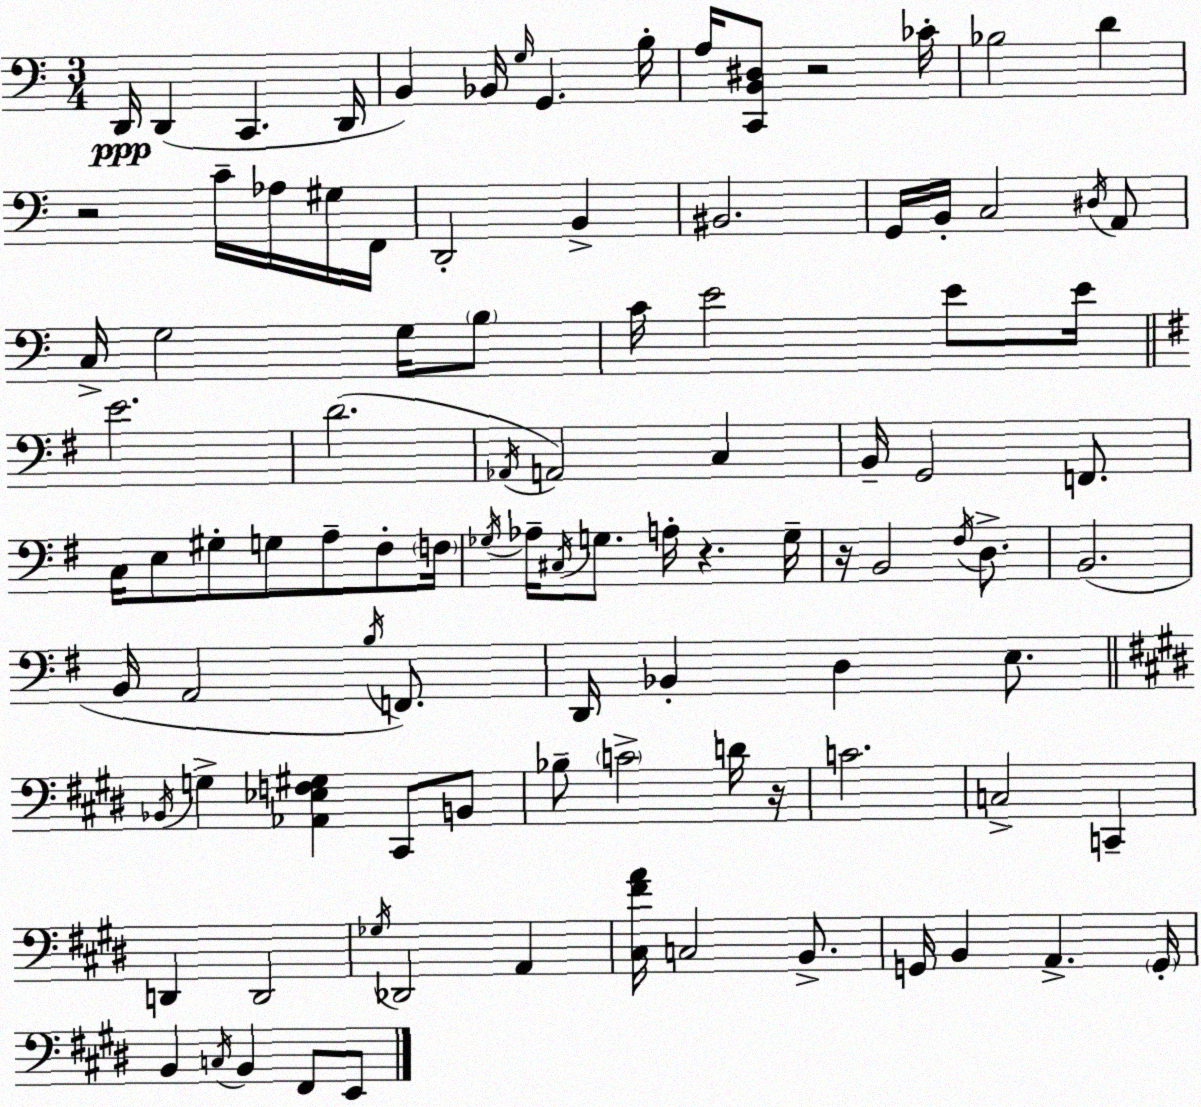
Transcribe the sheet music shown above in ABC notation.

X:1
T:
M:3/4
L:1/8
K:C clef=bass
!ppp!D,,/2 (D,,2 C,,3 D,,/2 | B,,2) _B,,/2 {G,/2} G,,3 .=B,/2 | A,/2 [C,,B,,^D,] z4 ._C/2 | _B,4 D2 |
z4 !tenuto!C/2 _A,/2 ^G,/2 F,,/2 | .D,,4 !accent!B,,2 | ^B,,6 | G,,/2 .B,,/2 C,4 {/^D,/2} A,, |
!accent!C,/2 G,4 G,/2 B, | C/2 E4 E E/2 ||
K:G clef=bass
E6 | (D6 | {/_A,,/2} =A,,4) C,2 | !tenuto!B,,/2 G,,4 =F,,3/2 |
C,/2 E, .^G, =G, !tenuto!A, .F, =F,/2 | {/_G,/2} !tenuto!_A,/2 {/^C,/2} =G,3/2 .=A,/2 z3 !tenuto!=G,/2 | z/2 B,,4 {/F,/2} !accent!D,3/2 | (B,,6 |
B,,/2 A,,4 {/B,/2} =F,,3/2) | D,,/2 ._B,,2 D,2 E,3/2 ||
K:E clef=bass
{/_B,,/2} !accent!=G,2 [_A,,_E,=F,^G,]2 C,, =B,, | !tenuto!_B, !accent!=C4 =D/2 z/2 | =C6 | !accent!=C,4 !tenuto!=C,,2 |
=D,,2 =D,,4 | {/_G,/2} _D,,4 A,,2 | [C,FA]/2 =C,4 !accent!B,,3/2 | =G,,/2 B,,2 !accent!A,,3 .=G,,/2 |
B,,2 {/=C,/2} B,,2 F,, E,, |]